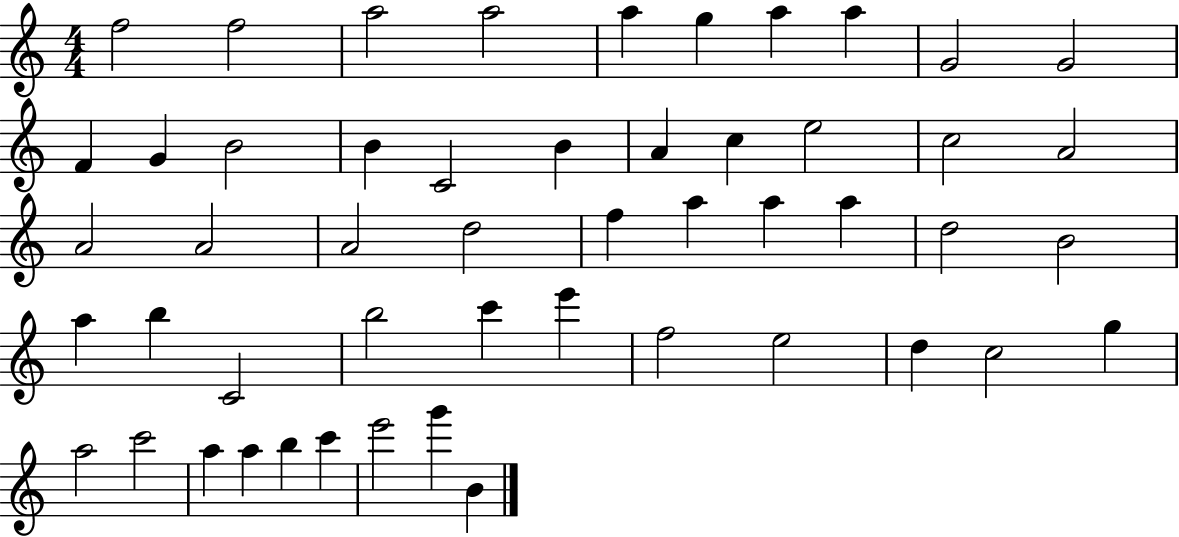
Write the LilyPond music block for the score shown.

{
  \clef treble
  \numericTimeSignature
  \time 4/4
  \key c \major
  f''2 f''2 | a''2 a''2 | a''4 g''4 a''4 a''4 | g'2 g'2 | \break f'4 g'4 b'2 | b'4 c'2 b'4 | a'4 c''4 e''2 | c''2 a'2 | \break a'2 a'2 | a'2 d''2 | f''4 a''4 a''4 a''4 | d''2 b'2 | \break a''4 b''4 c'2 | b''2 c'''4 e'''4 | f''2 e''2 | d''4 c''2 g''4 | \break a''2 c'''2 | a''4 a''4 b''4 c'''4 | e'''2 g'''4 b'4 | \bar "|."
}